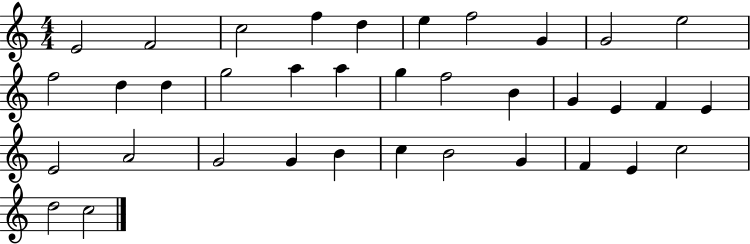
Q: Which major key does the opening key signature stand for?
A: C major